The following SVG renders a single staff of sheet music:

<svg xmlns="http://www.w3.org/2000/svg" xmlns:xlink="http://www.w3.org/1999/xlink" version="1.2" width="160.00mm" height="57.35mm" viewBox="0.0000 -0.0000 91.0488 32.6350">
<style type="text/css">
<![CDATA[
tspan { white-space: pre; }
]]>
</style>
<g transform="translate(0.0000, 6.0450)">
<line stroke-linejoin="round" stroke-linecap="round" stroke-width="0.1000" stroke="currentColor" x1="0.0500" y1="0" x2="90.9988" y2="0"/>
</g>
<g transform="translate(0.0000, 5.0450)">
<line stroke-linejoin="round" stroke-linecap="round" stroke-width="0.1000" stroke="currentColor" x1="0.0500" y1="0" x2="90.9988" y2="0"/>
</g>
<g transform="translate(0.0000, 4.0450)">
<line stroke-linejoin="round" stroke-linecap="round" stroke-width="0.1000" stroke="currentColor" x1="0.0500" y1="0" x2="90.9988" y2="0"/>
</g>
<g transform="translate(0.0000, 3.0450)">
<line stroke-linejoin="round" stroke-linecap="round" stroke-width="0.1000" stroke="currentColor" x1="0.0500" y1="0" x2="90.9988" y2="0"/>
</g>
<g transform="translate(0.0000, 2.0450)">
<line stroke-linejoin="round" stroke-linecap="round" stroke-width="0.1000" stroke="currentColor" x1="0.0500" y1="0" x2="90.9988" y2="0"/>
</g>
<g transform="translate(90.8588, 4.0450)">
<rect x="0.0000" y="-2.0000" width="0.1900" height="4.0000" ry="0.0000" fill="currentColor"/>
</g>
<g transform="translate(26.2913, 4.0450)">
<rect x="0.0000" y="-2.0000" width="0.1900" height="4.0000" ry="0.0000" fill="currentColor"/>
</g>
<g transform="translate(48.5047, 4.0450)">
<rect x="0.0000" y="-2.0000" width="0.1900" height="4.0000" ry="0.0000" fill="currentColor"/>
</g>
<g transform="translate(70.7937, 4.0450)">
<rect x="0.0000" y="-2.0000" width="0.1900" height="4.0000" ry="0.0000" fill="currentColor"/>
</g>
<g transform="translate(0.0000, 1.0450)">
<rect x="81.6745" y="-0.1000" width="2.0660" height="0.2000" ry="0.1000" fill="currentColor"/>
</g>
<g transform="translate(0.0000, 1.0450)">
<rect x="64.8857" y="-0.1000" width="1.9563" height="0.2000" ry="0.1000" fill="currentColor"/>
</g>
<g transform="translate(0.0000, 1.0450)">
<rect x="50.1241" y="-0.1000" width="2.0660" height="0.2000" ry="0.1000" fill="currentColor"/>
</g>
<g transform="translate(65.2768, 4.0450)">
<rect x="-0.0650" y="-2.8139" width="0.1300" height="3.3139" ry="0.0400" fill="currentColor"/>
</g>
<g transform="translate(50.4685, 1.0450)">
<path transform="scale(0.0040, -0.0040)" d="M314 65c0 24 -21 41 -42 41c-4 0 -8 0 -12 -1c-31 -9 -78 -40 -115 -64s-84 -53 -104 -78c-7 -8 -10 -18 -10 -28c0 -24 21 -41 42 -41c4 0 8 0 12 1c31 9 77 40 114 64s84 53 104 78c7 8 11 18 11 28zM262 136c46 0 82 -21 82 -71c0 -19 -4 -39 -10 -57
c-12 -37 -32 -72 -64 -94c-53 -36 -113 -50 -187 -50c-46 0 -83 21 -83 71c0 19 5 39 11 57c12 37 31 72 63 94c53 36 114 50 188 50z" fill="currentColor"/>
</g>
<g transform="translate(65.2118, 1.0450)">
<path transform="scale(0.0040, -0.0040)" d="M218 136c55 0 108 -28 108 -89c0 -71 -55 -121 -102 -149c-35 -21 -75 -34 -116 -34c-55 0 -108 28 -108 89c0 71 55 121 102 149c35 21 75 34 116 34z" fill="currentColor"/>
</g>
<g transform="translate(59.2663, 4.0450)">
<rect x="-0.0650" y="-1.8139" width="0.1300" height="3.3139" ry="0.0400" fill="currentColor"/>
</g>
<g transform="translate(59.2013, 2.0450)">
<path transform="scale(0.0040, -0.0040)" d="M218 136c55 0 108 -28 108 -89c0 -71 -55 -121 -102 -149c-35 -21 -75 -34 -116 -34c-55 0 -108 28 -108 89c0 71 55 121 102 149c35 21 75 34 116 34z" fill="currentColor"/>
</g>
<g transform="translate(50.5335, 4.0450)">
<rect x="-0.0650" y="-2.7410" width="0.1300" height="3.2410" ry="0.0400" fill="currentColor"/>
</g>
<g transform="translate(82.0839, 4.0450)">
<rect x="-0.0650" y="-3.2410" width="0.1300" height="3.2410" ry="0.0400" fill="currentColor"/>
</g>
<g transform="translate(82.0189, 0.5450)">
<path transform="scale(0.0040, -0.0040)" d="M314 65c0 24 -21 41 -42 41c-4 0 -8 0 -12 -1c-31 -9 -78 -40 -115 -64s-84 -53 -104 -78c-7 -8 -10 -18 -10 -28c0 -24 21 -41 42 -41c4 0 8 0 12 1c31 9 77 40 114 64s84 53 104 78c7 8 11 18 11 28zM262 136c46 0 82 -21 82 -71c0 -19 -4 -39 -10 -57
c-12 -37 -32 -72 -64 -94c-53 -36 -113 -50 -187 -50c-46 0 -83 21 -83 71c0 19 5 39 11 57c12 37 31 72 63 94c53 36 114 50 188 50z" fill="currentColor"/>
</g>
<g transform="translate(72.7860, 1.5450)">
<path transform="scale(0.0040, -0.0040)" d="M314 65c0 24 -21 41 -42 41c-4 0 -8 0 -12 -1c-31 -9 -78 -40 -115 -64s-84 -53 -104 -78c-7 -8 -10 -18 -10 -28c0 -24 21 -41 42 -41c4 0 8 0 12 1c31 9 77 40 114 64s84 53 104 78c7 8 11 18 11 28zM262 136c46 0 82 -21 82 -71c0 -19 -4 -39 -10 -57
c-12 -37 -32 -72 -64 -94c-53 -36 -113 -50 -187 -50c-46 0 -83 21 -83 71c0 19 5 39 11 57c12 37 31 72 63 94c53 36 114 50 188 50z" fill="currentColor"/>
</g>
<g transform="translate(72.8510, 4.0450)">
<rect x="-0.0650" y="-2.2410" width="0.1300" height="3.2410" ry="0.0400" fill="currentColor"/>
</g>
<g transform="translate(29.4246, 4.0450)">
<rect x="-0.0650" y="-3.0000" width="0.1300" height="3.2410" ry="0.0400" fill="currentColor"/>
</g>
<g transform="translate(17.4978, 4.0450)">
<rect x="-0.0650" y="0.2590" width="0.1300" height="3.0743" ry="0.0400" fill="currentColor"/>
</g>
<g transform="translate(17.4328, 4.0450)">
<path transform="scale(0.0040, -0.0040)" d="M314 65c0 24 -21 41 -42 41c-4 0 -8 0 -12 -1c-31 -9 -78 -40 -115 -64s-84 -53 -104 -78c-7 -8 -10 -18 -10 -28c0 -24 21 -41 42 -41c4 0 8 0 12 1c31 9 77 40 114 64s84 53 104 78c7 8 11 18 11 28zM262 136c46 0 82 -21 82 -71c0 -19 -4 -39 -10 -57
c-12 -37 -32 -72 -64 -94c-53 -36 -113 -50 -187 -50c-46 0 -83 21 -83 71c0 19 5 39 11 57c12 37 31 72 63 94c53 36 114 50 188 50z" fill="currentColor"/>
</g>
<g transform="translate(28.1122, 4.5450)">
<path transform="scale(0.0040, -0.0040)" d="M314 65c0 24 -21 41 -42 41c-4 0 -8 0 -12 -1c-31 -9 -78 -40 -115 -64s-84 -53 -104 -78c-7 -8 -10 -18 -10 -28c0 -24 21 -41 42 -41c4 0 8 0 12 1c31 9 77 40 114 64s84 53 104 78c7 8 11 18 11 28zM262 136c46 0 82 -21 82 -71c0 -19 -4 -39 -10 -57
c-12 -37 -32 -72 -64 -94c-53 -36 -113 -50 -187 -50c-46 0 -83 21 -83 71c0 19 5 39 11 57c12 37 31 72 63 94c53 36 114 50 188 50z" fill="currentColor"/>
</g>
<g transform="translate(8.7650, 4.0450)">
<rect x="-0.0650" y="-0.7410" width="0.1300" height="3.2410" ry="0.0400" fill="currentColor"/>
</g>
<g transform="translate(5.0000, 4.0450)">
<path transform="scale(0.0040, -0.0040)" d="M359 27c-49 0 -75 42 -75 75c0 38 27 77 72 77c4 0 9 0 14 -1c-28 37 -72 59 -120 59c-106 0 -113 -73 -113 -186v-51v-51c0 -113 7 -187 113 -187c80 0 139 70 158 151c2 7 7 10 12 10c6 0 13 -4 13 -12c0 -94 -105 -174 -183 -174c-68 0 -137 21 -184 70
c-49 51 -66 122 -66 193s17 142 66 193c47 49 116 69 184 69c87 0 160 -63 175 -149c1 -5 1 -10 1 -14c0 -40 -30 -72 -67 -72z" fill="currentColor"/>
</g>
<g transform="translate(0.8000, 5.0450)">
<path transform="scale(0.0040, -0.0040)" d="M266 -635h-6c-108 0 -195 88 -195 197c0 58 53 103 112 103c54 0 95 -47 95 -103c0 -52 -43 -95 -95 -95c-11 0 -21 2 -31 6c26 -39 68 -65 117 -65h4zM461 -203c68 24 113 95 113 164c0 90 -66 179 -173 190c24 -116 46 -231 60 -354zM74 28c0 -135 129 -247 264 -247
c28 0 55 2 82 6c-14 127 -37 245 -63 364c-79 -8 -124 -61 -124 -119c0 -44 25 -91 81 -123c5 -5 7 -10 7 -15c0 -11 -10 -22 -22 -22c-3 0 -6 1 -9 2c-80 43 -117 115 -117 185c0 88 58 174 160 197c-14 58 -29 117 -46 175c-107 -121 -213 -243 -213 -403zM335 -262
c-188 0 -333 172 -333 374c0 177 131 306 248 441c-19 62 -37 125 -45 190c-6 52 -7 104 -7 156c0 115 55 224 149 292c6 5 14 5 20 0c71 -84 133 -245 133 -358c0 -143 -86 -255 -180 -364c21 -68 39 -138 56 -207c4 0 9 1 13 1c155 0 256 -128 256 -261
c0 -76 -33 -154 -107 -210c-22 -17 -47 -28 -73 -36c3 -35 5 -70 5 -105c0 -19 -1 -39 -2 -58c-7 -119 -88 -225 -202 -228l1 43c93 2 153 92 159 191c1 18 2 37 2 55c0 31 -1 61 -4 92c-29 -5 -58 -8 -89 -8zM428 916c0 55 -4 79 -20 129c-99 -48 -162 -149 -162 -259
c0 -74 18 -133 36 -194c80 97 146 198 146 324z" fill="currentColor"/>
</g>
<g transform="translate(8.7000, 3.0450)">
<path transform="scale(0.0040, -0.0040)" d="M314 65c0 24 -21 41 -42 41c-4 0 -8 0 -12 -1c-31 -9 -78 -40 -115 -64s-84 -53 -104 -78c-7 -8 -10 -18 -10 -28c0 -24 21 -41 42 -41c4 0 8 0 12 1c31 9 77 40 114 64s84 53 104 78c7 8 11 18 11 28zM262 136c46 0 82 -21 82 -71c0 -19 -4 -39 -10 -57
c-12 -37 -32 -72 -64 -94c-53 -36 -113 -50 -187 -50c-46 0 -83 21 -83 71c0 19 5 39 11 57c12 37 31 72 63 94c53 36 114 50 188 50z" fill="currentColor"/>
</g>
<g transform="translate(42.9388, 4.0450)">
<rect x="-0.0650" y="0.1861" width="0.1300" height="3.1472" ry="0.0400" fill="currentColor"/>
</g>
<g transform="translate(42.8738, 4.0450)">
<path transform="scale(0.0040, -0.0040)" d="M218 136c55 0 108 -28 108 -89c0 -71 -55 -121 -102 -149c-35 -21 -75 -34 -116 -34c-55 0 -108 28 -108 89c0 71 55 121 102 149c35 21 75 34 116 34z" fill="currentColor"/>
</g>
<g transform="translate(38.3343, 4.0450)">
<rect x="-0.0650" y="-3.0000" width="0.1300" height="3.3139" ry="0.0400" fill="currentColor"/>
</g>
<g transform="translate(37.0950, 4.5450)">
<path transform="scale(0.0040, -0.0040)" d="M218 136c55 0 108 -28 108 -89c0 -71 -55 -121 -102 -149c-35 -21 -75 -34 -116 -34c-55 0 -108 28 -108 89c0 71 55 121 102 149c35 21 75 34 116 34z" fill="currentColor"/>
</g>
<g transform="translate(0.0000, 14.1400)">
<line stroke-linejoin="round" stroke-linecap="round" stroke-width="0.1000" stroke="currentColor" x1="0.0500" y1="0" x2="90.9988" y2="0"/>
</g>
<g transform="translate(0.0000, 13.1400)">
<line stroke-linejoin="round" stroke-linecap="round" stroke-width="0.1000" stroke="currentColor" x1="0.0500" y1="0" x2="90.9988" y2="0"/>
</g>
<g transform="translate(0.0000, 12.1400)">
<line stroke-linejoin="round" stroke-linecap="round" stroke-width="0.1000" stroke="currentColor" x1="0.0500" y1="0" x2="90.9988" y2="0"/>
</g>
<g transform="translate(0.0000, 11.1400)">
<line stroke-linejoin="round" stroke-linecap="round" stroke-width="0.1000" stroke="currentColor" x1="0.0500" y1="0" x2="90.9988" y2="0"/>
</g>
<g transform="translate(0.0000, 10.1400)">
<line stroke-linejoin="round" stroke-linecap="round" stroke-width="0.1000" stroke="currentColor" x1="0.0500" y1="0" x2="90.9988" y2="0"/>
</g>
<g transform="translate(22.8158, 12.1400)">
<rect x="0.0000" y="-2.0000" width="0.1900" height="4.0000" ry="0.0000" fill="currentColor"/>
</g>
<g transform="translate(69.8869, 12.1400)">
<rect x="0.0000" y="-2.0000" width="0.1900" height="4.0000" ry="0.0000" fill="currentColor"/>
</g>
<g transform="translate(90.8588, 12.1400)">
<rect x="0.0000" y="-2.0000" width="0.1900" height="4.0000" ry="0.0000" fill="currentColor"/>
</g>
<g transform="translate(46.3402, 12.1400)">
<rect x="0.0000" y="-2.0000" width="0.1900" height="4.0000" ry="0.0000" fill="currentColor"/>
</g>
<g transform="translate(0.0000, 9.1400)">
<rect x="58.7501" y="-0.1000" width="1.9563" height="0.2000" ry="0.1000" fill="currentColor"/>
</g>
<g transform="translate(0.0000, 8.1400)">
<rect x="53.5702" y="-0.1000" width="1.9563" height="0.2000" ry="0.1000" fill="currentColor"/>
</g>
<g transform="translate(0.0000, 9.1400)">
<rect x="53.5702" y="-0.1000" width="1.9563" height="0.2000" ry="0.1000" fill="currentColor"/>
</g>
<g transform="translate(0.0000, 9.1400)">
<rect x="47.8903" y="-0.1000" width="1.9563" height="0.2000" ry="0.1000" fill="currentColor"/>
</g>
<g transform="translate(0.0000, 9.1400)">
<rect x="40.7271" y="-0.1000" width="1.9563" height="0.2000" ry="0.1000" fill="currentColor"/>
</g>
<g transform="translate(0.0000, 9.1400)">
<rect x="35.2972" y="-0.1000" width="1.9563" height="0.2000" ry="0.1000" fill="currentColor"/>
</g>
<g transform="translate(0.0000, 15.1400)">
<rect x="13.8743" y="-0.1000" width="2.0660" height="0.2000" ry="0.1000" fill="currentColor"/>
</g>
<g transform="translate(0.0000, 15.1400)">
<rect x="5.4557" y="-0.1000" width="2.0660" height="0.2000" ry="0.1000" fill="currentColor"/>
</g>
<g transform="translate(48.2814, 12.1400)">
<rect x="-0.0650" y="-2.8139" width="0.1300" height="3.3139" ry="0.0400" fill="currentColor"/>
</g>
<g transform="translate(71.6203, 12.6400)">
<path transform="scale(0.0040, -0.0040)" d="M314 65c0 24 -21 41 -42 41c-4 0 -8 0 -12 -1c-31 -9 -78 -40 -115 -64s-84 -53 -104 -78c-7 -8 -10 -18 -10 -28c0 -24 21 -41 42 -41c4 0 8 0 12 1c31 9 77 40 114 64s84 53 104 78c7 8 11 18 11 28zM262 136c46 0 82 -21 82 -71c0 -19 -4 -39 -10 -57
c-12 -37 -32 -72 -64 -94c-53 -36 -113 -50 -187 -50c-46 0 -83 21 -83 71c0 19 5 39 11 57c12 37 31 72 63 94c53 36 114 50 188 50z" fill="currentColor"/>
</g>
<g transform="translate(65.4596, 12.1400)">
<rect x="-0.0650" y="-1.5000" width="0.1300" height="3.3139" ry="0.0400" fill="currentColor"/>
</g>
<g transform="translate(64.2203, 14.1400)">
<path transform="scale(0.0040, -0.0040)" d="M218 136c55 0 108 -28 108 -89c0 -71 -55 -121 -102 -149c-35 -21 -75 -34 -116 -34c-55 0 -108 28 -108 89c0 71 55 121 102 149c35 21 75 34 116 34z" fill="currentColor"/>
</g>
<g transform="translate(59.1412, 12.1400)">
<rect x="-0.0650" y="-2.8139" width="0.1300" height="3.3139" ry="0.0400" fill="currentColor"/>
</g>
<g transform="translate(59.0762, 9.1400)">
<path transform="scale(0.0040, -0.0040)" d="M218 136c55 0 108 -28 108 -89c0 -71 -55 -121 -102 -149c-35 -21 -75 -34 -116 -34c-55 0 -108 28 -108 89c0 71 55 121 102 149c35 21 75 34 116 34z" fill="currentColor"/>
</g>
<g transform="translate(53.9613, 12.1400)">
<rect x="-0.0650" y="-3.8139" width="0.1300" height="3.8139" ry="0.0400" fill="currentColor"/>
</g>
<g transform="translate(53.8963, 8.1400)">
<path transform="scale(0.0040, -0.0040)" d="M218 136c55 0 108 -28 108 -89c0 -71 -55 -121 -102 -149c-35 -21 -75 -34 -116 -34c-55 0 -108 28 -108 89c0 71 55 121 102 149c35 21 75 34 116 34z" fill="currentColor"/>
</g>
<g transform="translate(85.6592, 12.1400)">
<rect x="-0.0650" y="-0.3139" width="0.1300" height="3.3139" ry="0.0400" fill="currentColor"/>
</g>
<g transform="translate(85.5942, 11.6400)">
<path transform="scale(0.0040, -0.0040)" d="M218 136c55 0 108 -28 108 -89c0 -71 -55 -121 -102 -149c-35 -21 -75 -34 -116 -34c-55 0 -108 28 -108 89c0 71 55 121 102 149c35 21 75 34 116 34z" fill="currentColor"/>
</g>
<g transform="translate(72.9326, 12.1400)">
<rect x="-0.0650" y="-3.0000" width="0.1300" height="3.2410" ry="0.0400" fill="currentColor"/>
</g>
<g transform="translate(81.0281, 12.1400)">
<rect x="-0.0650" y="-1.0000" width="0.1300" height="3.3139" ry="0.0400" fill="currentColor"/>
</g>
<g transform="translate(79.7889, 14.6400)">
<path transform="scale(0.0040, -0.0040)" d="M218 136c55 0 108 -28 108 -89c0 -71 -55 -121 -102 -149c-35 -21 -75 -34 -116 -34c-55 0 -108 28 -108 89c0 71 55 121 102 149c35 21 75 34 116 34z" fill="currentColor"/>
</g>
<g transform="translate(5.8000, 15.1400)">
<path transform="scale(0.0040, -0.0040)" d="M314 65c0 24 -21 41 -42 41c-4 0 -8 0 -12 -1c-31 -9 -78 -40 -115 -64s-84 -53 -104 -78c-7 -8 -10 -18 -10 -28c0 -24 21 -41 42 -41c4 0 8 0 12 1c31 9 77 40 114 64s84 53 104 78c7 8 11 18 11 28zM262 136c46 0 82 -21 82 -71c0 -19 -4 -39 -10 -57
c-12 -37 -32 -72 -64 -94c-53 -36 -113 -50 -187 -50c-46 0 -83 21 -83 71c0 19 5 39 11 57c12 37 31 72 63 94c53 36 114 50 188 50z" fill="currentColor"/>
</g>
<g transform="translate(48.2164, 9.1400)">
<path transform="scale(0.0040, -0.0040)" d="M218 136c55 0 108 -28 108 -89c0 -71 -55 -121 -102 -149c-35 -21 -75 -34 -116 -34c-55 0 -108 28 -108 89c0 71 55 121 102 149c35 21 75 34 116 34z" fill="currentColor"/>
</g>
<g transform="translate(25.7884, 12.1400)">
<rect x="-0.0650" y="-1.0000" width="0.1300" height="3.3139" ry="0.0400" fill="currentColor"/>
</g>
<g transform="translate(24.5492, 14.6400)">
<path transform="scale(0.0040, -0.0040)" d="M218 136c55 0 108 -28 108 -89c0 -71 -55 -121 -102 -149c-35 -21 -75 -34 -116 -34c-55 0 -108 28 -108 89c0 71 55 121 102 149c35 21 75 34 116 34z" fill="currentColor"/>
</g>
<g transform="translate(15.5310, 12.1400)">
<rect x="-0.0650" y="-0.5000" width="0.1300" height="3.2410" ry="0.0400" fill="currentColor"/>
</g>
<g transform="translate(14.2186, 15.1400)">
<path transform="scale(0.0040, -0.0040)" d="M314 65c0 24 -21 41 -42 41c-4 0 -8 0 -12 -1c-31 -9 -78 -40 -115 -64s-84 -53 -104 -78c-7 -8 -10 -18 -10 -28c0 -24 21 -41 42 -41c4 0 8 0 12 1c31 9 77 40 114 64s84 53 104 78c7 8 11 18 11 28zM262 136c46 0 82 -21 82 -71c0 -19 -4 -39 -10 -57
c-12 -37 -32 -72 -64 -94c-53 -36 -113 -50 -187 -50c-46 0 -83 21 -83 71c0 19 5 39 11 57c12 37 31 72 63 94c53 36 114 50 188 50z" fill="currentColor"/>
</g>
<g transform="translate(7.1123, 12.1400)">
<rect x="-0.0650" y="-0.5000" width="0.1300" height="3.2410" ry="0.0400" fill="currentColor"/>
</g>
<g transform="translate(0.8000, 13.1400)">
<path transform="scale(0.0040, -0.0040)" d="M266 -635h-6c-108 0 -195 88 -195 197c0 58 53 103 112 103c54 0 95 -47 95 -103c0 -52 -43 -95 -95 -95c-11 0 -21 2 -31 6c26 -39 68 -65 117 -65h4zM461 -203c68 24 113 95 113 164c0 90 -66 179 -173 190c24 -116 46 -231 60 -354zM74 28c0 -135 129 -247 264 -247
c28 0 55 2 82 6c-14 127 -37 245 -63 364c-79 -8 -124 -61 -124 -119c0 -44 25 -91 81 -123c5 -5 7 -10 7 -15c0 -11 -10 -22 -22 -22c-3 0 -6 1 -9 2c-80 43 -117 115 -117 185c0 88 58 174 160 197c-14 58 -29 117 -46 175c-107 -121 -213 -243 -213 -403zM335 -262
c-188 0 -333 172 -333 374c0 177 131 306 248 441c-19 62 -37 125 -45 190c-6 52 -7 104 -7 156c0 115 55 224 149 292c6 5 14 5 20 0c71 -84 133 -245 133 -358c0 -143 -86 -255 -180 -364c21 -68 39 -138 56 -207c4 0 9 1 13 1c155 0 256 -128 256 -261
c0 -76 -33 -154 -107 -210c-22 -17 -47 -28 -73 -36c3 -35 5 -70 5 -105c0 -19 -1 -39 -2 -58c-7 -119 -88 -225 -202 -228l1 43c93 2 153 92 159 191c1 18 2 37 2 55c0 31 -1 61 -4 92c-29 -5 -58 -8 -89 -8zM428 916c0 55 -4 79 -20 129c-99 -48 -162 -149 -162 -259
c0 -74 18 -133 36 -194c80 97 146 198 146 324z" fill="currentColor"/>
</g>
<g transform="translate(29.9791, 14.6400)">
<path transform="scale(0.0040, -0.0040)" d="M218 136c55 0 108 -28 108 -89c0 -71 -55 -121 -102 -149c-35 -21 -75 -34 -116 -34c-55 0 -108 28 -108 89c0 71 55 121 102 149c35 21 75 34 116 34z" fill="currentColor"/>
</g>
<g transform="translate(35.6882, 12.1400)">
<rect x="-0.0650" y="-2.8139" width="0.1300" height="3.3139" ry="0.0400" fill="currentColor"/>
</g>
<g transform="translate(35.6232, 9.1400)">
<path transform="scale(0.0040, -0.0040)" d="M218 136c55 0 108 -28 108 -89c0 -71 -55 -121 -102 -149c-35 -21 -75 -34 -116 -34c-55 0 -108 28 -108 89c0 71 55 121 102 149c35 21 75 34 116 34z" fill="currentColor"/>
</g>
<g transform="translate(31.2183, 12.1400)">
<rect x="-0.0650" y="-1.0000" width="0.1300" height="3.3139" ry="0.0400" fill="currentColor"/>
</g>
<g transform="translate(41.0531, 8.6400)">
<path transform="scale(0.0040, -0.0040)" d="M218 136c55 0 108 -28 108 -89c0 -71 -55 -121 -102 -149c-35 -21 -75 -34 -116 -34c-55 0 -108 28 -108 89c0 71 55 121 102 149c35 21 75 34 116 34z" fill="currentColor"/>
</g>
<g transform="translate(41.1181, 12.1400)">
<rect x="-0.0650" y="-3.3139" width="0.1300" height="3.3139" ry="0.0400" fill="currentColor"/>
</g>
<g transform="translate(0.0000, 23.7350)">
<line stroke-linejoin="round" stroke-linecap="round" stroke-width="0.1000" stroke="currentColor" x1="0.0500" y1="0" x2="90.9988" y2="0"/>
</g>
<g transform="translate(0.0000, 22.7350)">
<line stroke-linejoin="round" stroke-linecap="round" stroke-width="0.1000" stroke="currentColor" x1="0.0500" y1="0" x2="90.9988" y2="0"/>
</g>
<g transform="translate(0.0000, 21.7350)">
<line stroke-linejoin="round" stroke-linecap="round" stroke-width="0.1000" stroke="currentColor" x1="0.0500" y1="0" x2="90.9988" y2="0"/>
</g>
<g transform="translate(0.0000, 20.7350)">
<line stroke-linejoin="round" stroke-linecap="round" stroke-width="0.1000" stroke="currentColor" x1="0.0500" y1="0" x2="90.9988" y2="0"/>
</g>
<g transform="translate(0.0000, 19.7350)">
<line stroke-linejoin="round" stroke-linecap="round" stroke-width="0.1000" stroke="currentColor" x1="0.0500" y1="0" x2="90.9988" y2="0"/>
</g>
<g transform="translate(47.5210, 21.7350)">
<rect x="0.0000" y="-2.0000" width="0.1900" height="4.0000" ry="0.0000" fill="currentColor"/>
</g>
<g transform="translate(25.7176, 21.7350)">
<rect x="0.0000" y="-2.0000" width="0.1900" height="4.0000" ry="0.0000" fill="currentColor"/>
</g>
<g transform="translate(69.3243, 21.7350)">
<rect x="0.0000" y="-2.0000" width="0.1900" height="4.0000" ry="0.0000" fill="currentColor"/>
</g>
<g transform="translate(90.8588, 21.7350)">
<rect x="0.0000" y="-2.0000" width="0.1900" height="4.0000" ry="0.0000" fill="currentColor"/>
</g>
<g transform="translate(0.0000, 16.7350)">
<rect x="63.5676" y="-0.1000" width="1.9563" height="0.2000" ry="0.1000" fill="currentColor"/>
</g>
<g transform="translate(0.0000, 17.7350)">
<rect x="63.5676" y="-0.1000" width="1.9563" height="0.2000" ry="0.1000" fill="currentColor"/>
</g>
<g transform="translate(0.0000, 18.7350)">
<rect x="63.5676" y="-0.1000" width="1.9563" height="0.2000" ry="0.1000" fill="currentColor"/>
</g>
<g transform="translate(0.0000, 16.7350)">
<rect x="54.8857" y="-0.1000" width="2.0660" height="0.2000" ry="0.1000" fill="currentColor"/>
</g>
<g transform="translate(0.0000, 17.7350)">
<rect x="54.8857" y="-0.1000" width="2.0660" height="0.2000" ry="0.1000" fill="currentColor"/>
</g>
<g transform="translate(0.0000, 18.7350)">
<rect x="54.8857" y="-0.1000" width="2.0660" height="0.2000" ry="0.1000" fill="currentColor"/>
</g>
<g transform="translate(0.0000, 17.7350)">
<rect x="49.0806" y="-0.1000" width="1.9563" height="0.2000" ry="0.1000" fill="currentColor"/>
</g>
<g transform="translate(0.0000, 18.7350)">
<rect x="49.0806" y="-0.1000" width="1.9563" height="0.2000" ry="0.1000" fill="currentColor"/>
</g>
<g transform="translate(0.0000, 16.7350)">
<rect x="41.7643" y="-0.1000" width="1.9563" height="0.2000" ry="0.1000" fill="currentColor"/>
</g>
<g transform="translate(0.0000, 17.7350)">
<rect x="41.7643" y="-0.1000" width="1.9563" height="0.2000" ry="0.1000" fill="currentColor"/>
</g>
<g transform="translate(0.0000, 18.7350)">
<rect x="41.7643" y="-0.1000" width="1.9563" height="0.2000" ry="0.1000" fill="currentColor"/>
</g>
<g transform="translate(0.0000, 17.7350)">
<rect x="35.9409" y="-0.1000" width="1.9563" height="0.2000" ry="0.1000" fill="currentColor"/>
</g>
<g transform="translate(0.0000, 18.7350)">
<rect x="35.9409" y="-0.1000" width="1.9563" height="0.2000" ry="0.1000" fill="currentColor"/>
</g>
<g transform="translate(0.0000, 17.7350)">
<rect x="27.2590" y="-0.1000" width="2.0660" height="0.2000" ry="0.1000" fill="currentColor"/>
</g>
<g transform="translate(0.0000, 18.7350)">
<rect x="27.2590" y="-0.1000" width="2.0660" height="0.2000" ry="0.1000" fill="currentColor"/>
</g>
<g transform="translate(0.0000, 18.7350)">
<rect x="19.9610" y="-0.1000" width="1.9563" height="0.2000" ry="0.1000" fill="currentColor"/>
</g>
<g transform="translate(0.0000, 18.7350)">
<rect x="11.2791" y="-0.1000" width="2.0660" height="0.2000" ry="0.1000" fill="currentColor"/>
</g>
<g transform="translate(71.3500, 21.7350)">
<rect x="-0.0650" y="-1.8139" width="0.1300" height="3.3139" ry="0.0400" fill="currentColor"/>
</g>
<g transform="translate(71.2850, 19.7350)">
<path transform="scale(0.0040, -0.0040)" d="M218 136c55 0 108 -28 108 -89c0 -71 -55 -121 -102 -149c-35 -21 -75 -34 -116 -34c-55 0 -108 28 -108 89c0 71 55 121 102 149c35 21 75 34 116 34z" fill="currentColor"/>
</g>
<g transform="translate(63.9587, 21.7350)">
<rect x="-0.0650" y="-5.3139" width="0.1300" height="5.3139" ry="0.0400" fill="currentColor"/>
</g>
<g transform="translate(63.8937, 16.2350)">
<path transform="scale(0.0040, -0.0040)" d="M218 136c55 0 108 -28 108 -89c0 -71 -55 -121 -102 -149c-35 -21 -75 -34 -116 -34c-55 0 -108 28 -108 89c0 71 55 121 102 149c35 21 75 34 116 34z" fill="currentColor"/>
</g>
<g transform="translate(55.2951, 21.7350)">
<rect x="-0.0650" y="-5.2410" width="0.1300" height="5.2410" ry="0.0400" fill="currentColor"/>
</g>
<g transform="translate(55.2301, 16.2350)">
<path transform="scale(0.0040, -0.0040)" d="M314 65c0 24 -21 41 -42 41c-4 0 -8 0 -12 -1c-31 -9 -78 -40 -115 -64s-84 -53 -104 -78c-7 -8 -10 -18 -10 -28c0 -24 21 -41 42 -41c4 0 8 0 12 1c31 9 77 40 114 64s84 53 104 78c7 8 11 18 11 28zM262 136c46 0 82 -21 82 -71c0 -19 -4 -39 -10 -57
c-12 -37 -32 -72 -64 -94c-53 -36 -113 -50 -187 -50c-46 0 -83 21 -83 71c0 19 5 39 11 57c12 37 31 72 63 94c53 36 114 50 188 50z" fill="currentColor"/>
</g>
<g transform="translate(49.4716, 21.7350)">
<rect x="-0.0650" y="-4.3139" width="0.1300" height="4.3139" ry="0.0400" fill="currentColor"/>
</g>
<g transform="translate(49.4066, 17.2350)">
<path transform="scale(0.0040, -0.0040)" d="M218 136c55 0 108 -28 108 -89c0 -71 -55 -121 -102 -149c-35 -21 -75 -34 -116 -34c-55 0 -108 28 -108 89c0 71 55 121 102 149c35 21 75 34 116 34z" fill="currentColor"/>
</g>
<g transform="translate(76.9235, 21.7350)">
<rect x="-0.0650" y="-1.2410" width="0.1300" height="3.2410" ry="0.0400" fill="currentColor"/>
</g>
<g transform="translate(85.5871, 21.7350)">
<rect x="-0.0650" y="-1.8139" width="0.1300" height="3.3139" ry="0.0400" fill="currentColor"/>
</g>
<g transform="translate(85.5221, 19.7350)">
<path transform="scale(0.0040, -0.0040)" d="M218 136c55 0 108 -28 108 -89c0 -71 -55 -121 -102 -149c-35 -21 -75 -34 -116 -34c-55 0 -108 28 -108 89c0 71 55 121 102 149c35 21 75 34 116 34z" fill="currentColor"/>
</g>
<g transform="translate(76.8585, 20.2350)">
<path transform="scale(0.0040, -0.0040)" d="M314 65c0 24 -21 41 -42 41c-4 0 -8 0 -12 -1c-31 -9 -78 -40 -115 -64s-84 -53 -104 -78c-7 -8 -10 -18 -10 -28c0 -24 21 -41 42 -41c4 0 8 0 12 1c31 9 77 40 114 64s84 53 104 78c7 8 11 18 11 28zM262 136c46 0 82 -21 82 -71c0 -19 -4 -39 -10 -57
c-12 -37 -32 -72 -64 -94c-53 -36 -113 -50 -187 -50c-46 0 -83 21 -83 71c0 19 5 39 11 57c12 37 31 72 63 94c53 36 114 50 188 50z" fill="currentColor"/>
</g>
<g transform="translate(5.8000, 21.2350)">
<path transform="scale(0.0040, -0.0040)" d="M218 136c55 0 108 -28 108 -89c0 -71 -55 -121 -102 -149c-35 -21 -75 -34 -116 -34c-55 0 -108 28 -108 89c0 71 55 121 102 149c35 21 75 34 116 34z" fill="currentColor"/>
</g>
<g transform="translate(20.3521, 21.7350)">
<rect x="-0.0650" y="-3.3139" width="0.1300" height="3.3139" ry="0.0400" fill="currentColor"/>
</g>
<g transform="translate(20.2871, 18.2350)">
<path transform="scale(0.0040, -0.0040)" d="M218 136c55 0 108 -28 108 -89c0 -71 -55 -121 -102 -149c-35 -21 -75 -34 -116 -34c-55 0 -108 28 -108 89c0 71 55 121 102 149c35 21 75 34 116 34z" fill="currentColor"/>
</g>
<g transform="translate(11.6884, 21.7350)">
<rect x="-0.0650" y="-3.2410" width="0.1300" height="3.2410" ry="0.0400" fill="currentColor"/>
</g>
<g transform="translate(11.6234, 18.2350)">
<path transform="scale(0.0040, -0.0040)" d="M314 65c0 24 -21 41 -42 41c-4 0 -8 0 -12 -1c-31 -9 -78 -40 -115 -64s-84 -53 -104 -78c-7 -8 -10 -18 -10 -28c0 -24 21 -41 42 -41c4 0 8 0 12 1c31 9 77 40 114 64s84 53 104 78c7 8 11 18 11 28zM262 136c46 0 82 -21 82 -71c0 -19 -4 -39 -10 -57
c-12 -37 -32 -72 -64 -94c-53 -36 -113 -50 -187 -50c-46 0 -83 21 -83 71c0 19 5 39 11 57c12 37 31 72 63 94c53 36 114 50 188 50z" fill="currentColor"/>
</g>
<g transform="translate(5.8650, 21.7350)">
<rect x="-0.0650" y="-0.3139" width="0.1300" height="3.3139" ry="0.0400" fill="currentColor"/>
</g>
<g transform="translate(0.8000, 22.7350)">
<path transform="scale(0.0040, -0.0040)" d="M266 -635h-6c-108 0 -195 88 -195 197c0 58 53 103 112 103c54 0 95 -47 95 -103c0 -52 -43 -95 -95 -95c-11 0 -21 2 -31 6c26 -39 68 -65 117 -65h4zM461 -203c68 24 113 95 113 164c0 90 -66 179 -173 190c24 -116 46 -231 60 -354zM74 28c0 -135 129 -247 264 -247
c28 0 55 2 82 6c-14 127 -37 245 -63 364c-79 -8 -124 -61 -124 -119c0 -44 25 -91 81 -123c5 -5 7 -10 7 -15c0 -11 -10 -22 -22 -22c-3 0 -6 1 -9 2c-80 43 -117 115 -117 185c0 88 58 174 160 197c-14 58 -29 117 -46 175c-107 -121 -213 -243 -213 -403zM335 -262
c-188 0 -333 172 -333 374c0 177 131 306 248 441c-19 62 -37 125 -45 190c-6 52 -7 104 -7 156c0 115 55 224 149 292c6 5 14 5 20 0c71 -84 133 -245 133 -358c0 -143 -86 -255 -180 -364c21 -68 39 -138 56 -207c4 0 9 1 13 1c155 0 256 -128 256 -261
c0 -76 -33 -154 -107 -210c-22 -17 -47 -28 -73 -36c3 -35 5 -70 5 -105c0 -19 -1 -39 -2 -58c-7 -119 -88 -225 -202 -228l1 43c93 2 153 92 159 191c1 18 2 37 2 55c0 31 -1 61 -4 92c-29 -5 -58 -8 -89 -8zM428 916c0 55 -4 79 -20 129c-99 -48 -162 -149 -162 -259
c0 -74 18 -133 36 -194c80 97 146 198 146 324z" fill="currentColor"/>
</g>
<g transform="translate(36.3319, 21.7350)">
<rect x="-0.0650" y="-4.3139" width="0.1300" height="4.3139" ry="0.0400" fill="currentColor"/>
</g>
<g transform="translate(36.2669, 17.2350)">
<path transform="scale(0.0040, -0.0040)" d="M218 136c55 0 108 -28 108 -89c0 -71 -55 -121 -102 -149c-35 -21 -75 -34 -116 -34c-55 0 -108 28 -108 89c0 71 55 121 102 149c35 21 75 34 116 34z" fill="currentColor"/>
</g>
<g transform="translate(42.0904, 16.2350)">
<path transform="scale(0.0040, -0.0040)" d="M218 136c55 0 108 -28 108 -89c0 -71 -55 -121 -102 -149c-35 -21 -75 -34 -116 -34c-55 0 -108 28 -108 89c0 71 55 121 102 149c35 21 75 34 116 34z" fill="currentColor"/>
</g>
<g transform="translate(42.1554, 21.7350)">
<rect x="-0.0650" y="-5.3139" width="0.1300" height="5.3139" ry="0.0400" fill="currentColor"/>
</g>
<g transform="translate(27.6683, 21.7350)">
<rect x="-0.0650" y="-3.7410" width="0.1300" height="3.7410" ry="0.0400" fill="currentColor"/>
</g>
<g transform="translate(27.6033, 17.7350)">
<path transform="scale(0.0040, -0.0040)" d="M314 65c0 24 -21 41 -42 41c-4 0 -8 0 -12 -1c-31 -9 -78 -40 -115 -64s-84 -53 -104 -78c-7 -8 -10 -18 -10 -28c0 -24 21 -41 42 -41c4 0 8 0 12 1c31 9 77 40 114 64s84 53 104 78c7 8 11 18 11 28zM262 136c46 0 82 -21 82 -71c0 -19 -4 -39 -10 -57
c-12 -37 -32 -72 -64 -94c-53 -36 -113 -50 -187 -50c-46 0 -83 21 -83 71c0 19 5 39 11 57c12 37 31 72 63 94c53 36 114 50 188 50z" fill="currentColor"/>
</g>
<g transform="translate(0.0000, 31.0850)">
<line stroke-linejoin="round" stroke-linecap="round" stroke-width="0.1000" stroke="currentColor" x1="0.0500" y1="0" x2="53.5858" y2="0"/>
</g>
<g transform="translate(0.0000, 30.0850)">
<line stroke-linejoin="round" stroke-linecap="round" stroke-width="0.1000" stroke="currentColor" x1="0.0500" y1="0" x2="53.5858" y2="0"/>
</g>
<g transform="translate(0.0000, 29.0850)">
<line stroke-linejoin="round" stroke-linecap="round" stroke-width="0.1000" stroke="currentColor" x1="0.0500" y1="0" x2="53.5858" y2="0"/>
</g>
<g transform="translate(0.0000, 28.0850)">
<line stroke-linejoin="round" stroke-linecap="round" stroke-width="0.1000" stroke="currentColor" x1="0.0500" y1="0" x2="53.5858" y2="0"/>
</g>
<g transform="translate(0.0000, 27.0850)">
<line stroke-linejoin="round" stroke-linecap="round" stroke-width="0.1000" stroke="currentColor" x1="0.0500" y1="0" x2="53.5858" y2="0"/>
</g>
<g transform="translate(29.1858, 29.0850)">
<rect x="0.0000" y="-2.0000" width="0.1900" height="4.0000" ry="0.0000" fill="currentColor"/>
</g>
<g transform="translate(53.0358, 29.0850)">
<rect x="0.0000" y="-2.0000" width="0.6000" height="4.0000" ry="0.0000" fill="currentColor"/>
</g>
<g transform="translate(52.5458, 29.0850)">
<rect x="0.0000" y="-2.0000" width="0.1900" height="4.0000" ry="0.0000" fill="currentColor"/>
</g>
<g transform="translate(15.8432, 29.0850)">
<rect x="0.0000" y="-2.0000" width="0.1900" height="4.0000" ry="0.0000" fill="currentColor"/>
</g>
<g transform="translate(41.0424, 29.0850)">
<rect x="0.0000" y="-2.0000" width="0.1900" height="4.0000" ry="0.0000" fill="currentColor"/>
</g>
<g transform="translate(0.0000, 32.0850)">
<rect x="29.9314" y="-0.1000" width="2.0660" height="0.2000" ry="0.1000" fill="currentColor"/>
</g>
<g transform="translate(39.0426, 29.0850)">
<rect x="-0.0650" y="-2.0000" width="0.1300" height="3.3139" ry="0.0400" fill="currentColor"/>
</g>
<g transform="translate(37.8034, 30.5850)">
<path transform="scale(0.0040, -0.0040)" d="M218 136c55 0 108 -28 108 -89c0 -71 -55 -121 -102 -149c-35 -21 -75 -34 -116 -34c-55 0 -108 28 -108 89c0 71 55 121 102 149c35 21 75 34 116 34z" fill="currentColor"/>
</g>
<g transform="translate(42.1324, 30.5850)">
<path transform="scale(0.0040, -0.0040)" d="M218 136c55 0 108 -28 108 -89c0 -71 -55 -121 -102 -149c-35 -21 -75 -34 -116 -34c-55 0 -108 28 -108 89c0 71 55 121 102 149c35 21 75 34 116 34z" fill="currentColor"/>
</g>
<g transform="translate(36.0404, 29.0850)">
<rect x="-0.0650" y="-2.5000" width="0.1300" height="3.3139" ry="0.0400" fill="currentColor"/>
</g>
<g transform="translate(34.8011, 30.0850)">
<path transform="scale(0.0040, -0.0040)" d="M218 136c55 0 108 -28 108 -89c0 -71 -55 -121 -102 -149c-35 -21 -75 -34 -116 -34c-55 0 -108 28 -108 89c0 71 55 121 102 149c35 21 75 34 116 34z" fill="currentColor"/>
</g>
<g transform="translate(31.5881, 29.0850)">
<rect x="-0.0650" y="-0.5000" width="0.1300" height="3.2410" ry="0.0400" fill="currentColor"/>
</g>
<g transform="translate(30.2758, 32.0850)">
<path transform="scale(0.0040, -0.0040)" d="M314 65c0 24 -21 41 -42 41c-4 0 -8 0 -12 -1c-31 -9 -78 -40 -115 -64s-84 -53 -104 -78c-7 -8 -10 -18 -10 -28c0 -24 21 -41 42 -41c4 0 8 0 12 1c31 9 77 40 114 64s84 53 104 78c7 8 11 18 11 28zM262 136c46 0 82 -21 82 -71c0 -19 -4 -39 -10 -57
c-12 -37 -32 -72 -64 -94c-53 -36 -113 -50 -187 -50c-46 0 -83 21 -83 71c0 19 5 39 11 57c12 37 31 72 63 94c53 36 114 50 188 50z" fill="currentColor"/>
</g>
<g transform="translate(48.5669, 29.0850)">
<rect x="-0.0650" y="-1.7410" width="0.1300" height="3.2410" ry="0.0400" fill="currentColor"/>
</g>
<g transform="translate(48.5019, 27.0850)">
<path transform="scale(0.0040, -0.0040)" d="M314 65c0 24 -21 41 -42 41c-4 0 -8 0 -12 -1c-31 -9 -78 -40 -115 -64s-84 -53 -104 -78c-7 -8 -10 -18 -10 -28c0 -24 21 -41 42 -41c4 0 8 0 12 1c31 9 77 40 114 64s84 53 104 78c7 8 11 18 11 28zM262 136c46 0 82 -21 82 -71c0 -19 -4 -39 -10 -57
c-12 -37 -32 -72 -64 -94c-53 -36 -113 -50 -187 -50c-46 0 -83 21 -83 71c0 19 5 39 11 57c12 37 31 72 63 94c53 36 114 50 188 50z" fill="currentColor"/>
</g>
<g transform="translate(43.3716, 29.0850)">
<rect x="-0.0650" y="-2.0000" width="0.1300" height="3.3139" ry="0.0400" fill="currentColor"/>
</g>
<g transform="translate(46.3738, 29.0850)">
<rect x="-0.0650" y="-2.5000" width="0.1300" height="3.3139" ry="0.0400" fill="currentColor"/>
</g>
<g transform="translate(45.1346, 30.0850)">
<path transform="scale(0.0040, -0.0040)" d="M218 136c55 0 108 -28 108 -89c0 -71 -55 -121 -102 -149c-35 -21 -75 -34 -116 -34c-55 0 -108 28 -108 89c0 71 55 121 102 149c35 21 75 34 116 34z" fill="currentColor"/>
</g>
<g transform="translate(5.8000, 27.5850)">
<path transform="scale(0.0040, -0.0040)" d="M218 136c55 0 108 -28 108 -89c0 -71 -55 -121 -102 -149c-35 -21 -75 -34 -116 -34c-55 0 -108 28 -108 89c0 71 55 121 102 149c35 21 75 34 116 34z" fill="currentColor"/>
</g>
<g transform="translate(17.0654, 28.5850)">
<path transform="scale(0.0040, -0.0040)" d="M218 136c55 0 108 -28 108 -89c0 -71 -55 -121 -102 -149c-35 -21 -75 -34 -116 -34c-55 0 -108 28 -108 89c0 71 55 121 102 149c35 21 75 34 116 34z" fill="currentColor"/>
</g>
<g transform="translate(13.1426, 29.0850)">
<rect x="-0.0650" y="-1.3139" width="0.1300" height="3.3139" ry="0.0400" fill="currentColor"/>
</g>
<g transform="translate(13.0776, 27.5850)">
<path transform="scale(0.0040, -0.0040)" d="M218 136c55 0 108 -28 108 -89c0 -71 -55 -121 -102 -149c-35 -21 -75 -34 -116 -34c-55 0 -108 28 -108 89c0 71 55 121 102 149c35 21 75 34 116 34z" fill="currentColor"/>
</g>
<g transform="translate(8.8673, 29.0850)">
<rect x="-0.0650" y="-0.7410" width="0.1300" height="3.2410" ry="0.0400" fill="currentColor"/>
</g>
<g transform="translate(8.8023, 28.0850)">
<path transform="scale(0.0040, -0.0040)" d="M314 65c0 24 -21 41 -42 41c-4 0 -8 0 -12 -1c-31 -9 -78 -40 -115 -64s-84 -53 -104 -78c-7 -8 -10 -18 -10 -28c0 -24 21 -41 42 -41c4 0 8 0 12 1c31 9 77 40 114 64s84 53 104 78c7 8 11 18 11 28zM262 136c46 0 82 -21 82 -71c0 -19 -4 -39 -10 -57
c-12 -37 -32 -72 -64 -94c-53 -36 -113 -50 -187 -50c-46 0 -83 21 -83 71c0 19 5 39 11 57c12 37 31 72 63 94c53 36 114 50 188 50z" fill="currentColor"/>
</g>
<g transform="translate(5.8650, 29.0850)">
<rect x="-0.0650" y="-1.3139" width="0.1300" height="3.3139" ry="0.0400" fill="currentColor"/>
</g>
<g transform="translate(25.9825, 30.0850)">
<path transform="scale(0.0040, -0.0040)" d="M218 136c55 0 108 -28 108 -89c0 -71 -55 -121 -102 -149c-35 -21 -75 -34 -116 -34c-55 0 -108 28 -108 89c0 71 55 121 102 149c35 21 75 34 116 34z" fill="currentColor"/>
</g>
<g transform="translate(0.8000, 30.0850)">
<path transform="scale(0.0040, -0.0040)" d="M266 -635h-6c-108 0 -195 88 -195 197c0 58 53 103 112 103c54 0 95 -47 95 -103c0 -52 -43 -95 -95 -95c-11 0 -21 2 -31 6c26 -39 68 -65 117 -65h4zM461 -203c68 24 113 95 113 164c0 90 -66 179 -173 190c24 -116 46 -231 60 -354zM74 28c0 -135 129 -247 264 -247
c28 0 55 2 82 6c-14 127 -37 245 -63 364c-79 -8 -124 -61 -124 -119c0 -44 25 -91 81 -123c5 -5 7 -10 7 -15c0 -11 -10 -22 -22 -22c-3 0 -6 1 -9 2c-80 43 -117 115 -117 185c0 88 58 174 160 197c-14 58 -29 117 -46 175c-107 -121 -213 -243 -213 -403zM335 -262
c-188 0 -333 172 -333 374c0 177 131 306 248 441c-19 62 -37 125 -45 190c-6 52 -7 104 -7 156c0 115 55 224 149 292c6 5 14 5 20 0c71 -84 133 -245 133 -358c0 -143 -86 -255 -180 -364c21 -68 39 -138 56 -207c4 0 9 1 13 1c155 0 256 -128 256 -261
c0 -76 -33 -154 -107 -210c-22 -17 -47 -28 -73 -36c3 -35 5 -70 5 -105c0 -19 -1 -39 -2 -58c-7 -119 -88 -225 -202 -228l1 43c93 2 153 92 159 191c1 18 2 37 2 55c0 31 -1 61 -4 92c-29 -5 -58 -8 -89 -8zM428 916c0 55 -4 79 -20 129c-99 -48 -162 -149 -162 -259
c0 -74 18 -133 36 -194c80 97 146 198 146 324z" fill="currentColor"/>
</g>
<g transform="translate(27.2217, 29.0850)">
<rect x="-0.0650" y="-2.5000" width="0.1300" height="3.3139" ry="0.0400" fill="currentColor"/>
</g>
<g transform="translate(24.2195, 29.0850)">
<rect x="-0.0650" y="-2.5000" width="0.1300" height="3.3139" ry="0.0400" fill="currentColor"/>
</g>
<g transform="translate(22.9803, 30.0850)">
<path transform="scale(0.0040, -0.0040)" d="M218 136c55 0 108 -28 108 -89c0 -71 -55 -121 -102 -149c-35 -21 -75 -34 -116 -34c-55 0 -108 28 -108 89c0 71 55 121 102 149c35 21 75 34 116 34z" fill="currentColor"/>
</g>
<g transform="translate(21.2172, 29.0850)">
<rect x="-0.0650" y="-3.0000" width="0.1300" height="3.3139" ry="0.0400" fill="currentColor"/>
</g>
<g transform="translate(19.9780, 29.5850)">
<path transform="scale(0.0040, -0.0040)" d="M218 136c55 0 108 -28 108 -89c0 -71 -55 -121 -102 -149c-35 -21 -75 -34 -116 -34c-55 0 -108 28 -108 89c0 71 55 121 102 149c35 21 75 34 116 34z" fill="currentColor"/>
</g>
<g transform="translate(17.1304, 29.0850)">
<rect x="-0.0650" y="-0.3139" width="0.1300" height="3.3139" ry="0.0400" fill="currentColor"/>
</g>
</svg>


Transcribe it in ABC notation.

X:1
T:
M:C
L:1/8
K:C
d4 B4 | A4 A2 B2 | a4 f2 a2 | g4 b4 |
C4 C4 | D2 D2 a2 b2 | a2 c'2 a2 E2 | A4 D2 c2 |
c2 b4 b2 | c'4 d'2 f'2 | d'2 f'4 f'2 | f2 e4 f2 |
e2 d4 e2 | c2 A2 G2 G2 | C4 G2 F2 | F2 G2 f4 |]